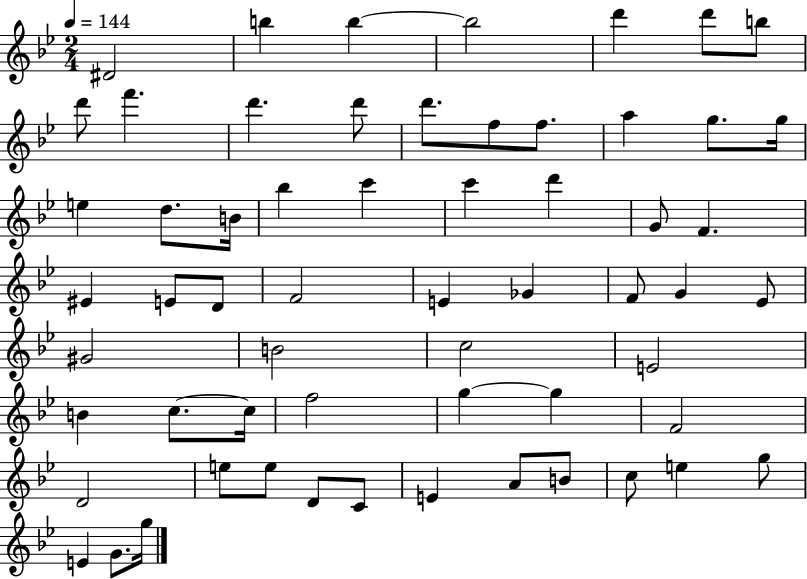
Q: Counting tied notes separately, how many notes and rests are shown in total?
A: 60